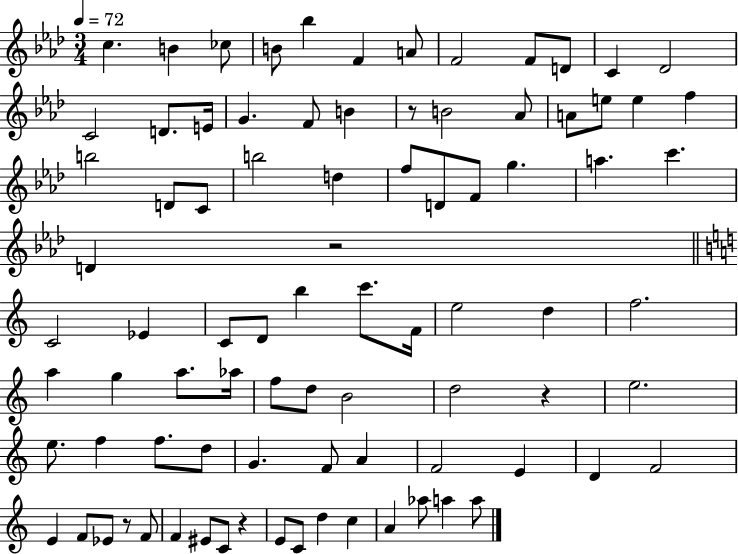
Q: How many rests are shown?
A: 5